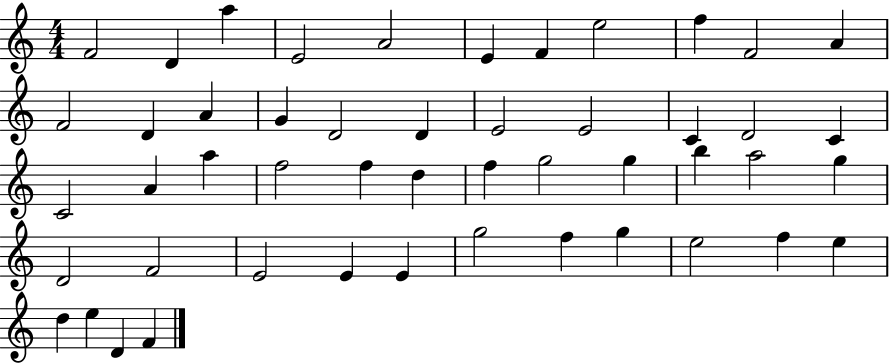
{
  \clef treble
  \numericTimeSignature
  \time 4/4
  \key c \major
  f'2 d'4 a''4 | e'2 a'2 | e'4 f'4 e''2 | f''4 f'2 a'4 | \break f'2 d'4 a'4 | g'4 d'2 d'4 | e'2 e'2 | c'4 d'2 c'4 | \break c'2 a'4 a''4 | f''2 f''4 d''4 | f''4 g''2 g''4 | b''4 a''2 g''4 | \break d'2 f'2 | e'2 e'4 e'4 | g''2 f''4 g''4 | e''2 f''4 e''4 | \break d''4 e''4 d'4 f'4 | \bar "|."
}